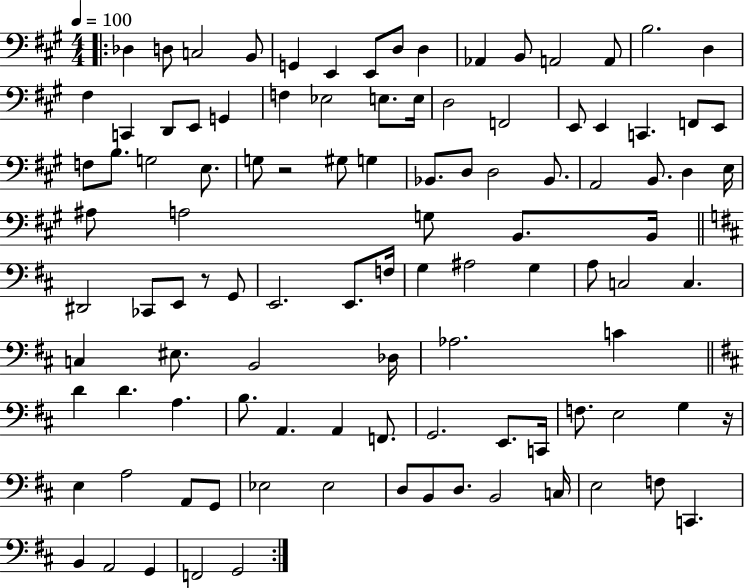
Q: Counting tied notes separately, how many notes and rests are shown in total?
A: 105